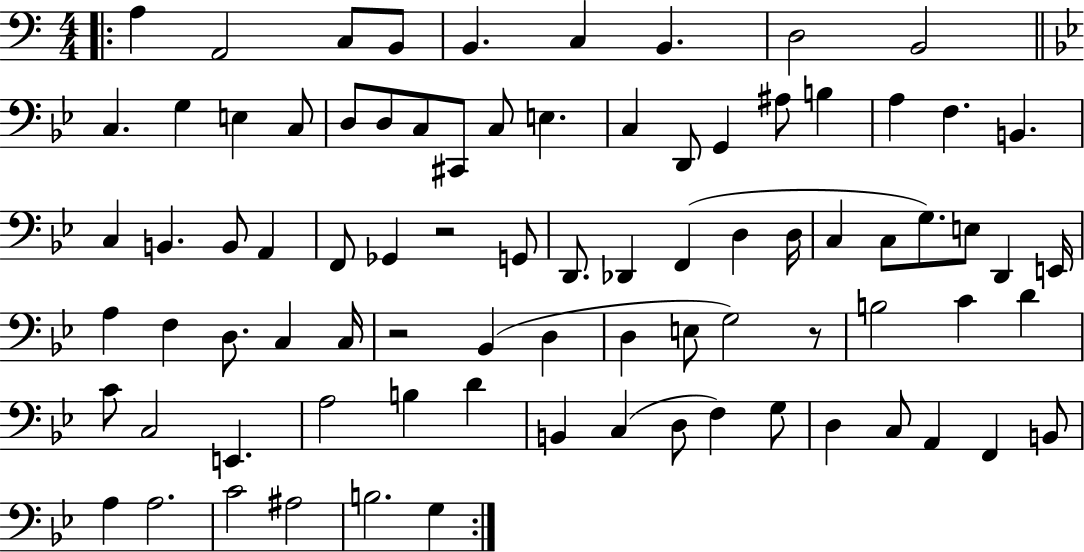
{
  \clef bass
  \numericTimeSignature
  \time 4/4
  \key c \major
  \repeat volta 2 { \bar ".|:" a4 a,2 c8 b,8 | b,4. c4 b,4. | d2 b,2 | \bar "||" \break \key g \minor c4. g4 e4 c8 | d8 d8 c8 cis,8 c8 e4. | c4 d,8 g,4 ais8 b4 | a4 f4. b,4. | \break c4 b,4. b,8 a,4 | f,8 ges,4 r2 g,8 | d,8. des,4 f,4( d4 d16 | c4 c8 g8.) e8 d,4 e,16 | \break a4 f4 d8. c4 c16 | r2 bes,4( d4 | d4 e8 g2) r8 | b2 c'4 d'4 | \break c'8 c2 e,4. | a2 b4 d'4 | b,4 c4( d8 f4) g8 | d4 c8 a,4 f,4 b,8 | \break a4 a2. | c'2 ais2 | b2. g4 | }
}